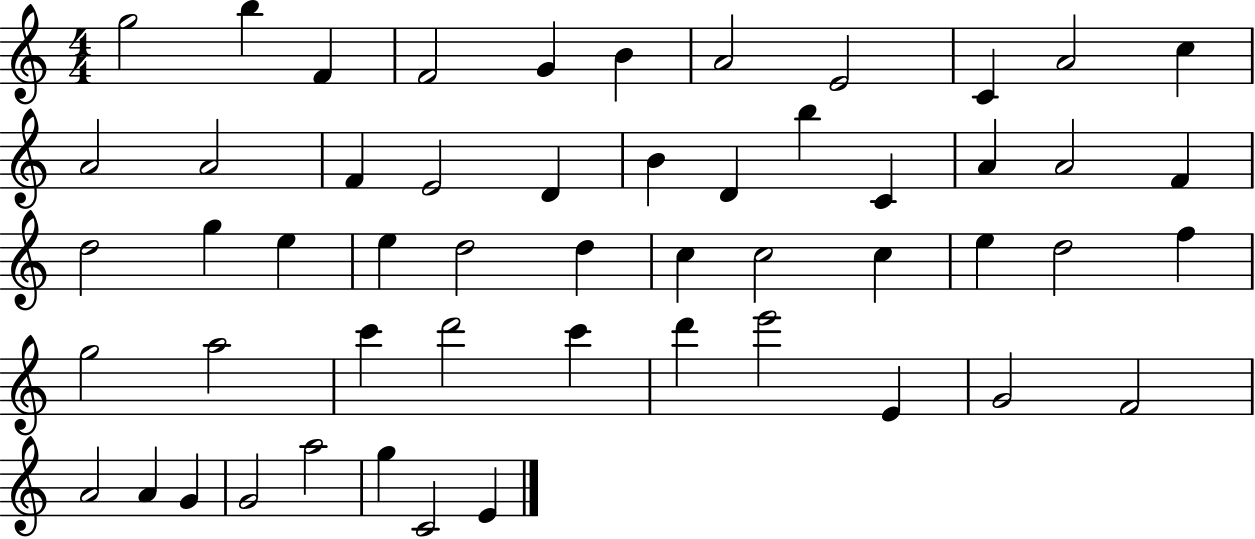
X:1
T:
M:4/4
L:1/8
K:C
g4 b2 F2 | F4 G2 B2 | A4 E4 | C2 A4 c2 |
A4 A4 | F2 E4 D2 | B2 D2 b2 C2 | A2 A4 F2 |
d4 g2 e2 | e2 d4 d2 | c2 c4 c2 | e2 d4 f2 |
g4 a4 | c'2 d'4 c'2 | d'2 e'4 E2 | G4 F4 |
A4 A2 G2 | G4 a4 | g2 C4 E2 |]